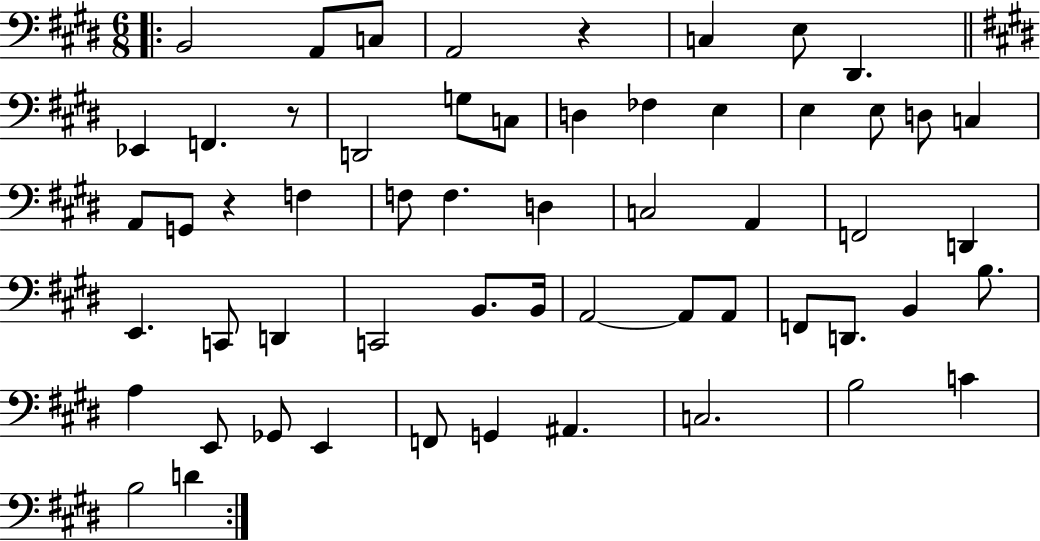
{
  \clef bass
  \numericTimeSignature
  \time 6/8
  \key e \major
  \repeat volta 2 { \bar ".|:" b,2 a,8 c8 | a,2 r4 | c4 e8 dis,4. | \bar "||" \break \key e \major ees,4 f,4. r8 | d,2 g8 c8 | d4 fes4 e4 | e4 e8 d8 c4 | \break a,8 g,8 r4 f4 | f8 f4. d4 | c2 a,4 | f,2 d,4 | \break e,4. c,8 d,4 | c,2 b,8. b,16 | a,2~ a,8 a,8 | f,8 d,8. b,4 b8. | \break a4 e,8 ges,8 e,4 | f,8 g,4 ais,4. | c2. | b2 c'4 | \break b2 d'4 | }
}